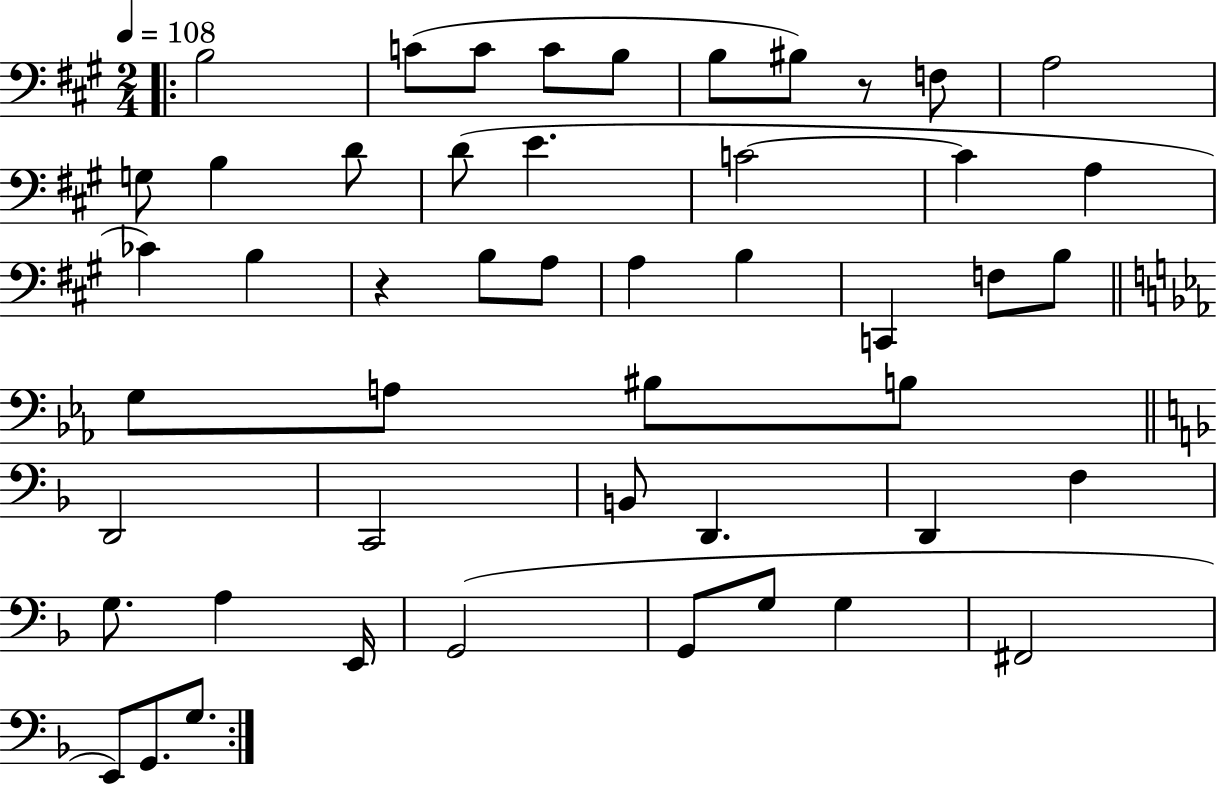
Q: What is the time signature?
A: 2/4